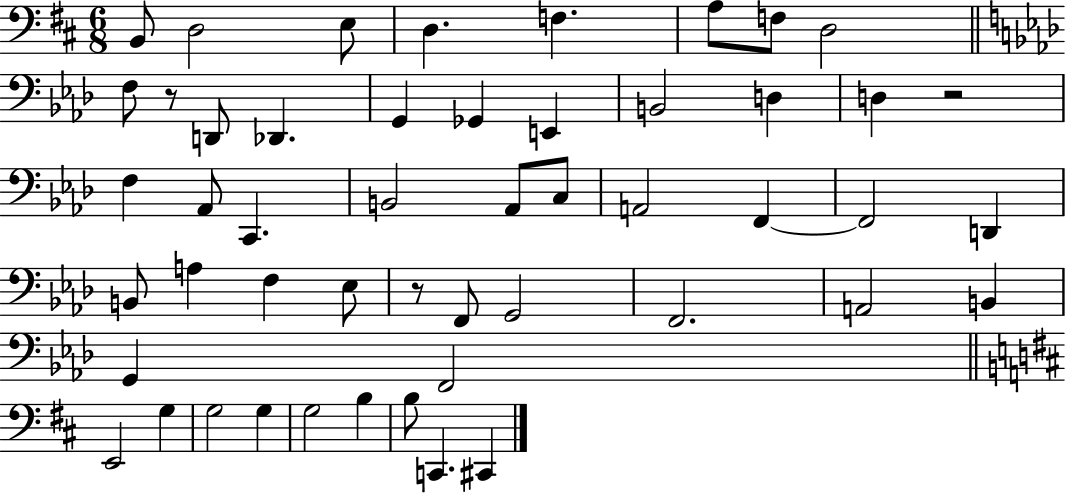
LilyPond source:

{
  \clef bass
  \numericTimeSignature
  \time 6/8
  \key d \major
  b,8 d2 e8 | d4. f4. | a8 f8 d2 | \bar "||" \break \key f \minor f8 r8 d,8 des,4. | g,4 ges,4 e,4 | b,2 d4 | d4 r2 | \break f4 aes,8 c,4. | b,2 aes,8 c8 | a,2 f,4~ | f,2 d,4 | \break b,8 a4 f4 ees8 | r8 f,8 g,2 | f,2. | a,2 b,4 | \break g,4 f,2 | \bar "||" \break \key d \major e,2 g4 | g2 g4 | g2 b4 | b8 c,4. cis,4 | \break \bar "|."
}